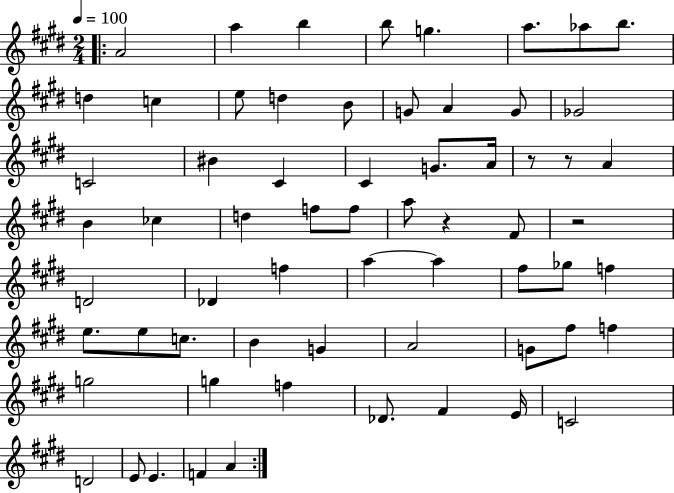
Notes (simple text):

A4/h A5/q B5/q B5/e G5/q. A5/e. Ab5/e B5/e. D5/q C5/q E5/e D5/q B4/e G4/e A4/q G4/e Gb4/h C4/h B#4/q C#4/q C#4/q G4/e. A4/s R/e R/e A4/q B4/q Cb5/q D5/q F5/e F5/e A5/e R/q F#4/e R/h D4/h Db4/q F5/q A5/q A5/q F#5/e Gb5/e F5/q E5/e. E5/e C5/e. B4/q G4/q A4/h G4/e F#5/e F5/q G5/h G5/q F5/q Db4/e. F#4/q E4/s C4/h D4/h E4/e E4/q. F4/q A4/q